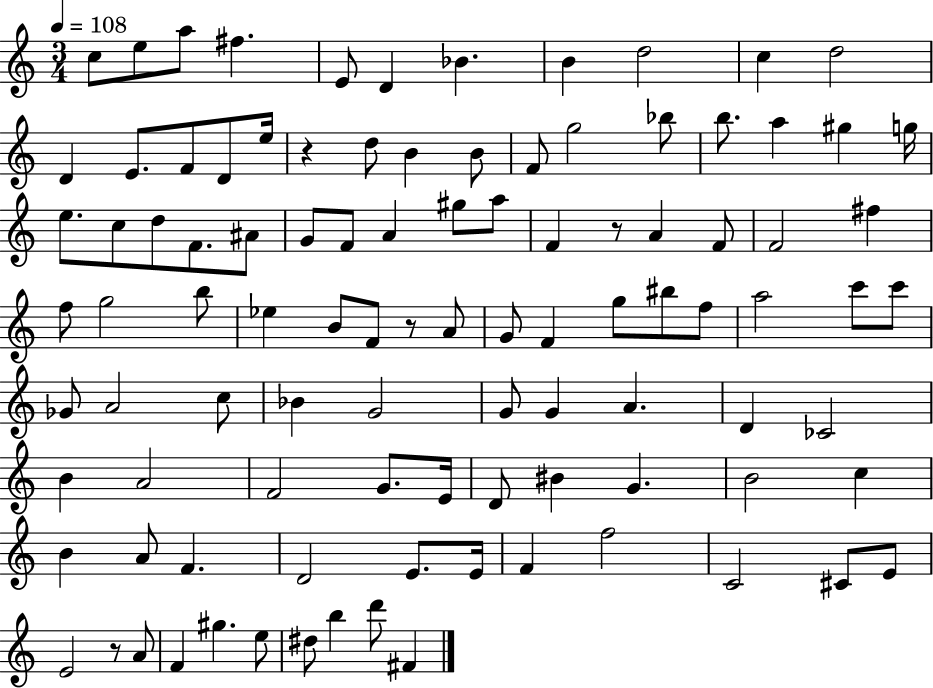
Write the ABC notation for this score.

X:1
T:
M:3/4
L:1/8
Q:1/4=108
K:C
c e a ^f3 | E D2 _B3 | B2 d4 | c2 d4 |
D2 E3/2 F D e/2 | z2 d B2 B | F g4 _b | b3/2 a2 ^g2 =g/2 |
e3/2 c d F3/2 ^A | G F A2 ^g a | F2 z A2 F | F4 ^f2 |
f g4 b | _e2 B F z A | G F2 g ^b f | a4 c' c' |
_G A4 c | _B2 G4 | G G2 A3 | D2 _C4 |
B2 A4 | F4 G3/2 E/2 | D ^B2 G3 | B4 c2 |
B2 A F3 | D4 E3/2 E/2 | F2 f4 | C4 ^C E |
E4 z A | F2 ^g3 e | ^d b2 =d' ^F2 |]